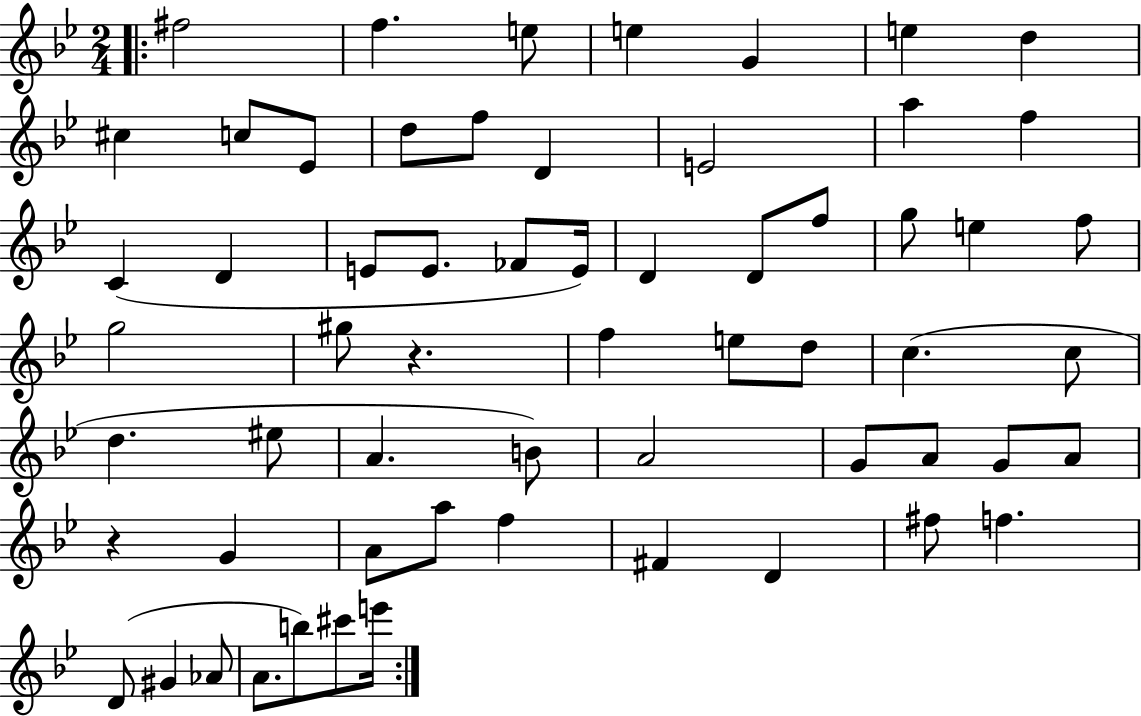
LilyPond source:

{
  \clef treble
  \numericTimeSignature
  \time 2/4
  \key bes \major
  \repeat volta 2 { \bar ".|:" fis''2 | f''4. e''8 | e''4 g'4 | e''4 d''4 | \break cis''4 c''8 ees'8 | d''8 f''8 d'4 | e'2 | a''4 f''4 | \break c'4( d'4 | e'8 e'8. fes'8 e'16) | d'4 d'8 f''8 | g''8 e''4 f''8 | \break g''2 | gis''8 r4. | f''4 e''8 d''8 | c''4.( c''8 | \break d''4. eis''8 | a'4. b'8) | a'2 | g'8 a'8 g'8 a'8 | \break r4 g'4 | a'8 a''8 f''4 | fis'4 d'4 | fis''8 f''4. | \break d'8( gis'4 aes'8 | a'8. b''8) cis'''8 e'''16 | }
}